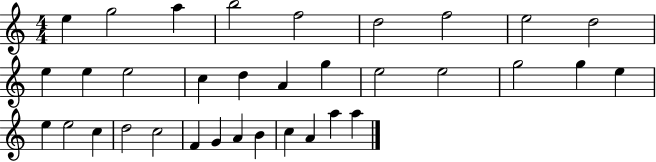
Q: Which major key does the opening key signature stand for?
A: C major